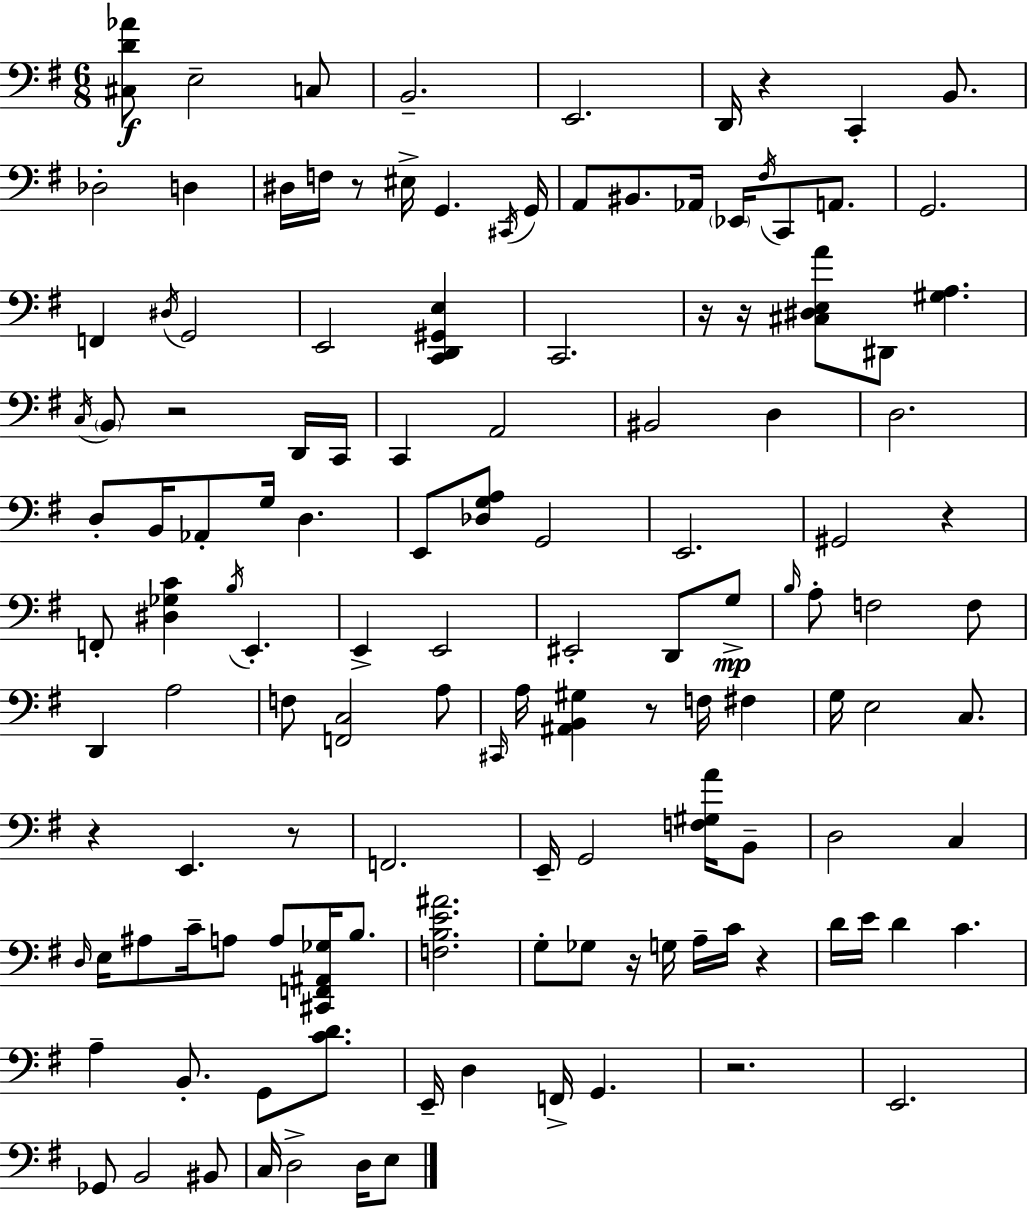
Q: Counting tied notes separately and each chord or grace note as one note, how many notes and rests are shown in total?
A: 132